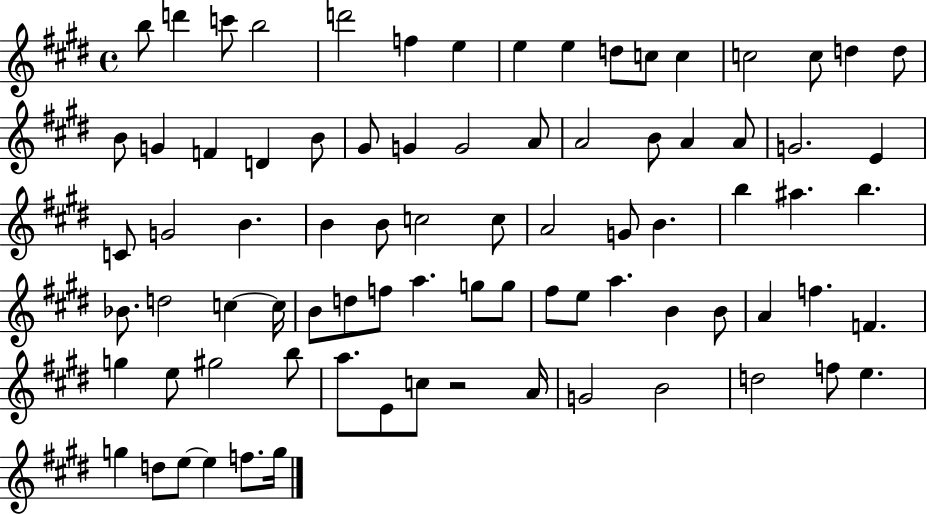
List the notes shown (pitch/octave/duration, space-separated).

B5/e D6/q C6/e B5/h D6/h F5/q E5/q E5/q E5/q D5/e C5/e C5/q C5/h C5/e D5/q D5/e B4/e G4/q F4/q D4/q B4/e G#4/e G4/q G4/h A4/e A4/h B4/e A4/q A4/e G4/h. E4/q C4/e G4/h B4/q. B4/q B4/e C5/h C5/e A4/h G4/e B4/q. B5/q A#5/q. B5/q. Bb4/e. D5/h C5/q C5/s B4/e D5/e F5/e A5/q. G5/e G5/e F#5/e E5/e A5/q. B4/q B4/e A4/q F5/q. F4/q. G5/q E5/e G#5/h B5/e A5/e. E4/e C5/e R/h A4/s G4/h B4/h D5/h F5/e E5/q. G5/q D5/e E5/e E5/q F5/e. G5/s